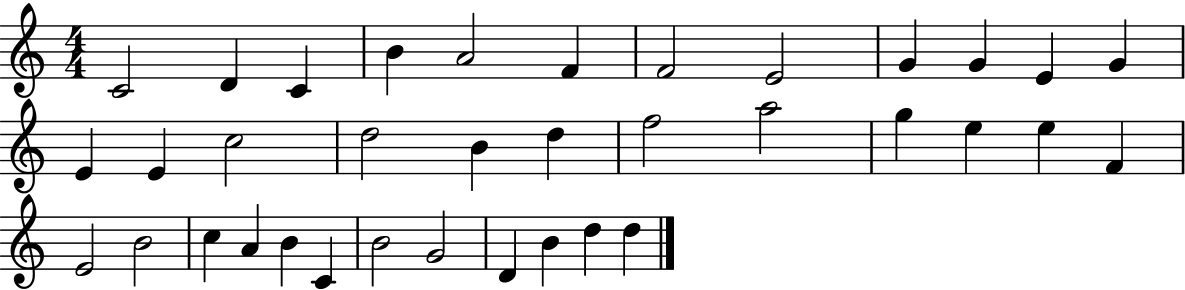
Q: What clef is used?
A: treble